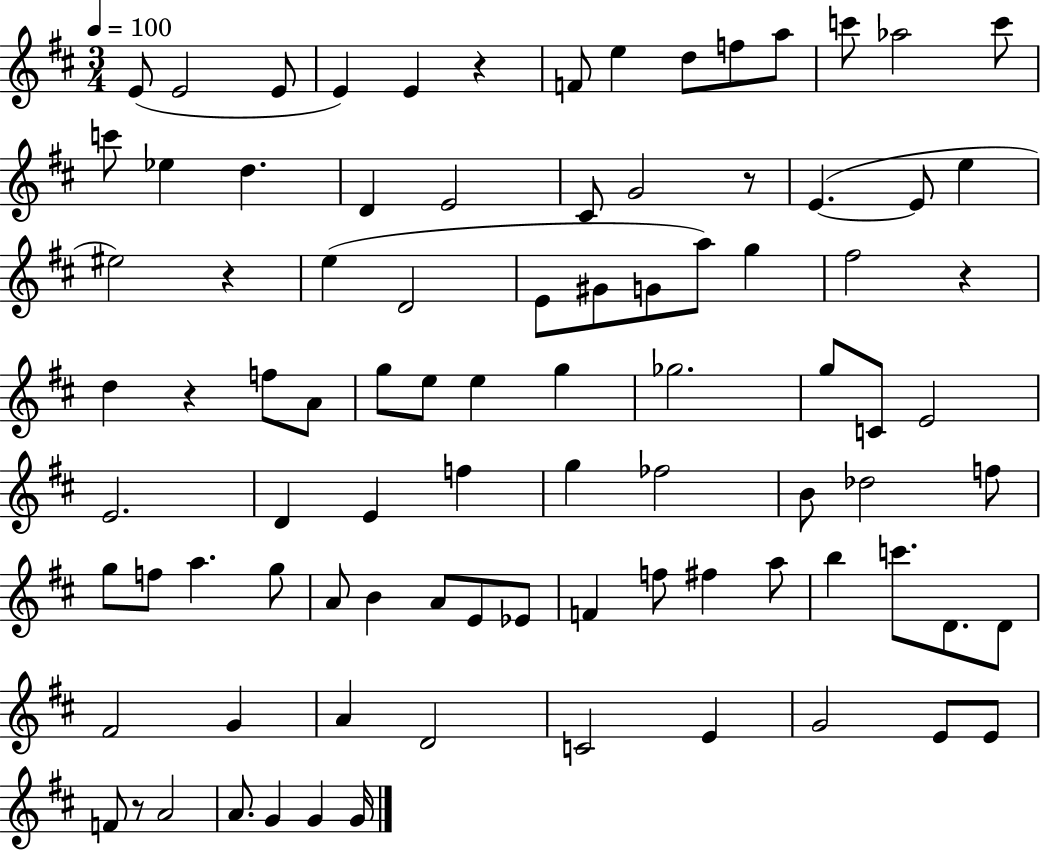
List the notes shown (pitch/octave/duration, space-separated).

E4/e E4/h E4/e E4/q E4/q R/q F4/e E5/q D5/e F5/e A5/e C6/e Ab5/h C6/e C6/e Eb5/q D5/q. D4/q E4/h C#4/e G4/h R/e E4/q. E4/e E5/q E#5/h R/q E5/q D4/h E4/e G#4/e G4/e A5/e G5/q F#5/h R/q D5/q R/q F5/e A4/e G5/e E5/e E5/q G5/q Gb5/h. G5/e C4/e E4/h E4/h. D4/q E4/q F5/q G5/q Fb5/h B4/e Db5/h F5/e G5/e F5/e A5/q. G5/e A4/e B4/q A4/e E4/e Eb4/e F4/q F5/e F#5/q A5/e B5/q C6/e. D4/e. D4/e F#4/h G4/q A4/q D4/h C4/h E4/q G4/h E4/e E4/e F4/e R/e A4/h A4/e. G4/q G4/q G4/s